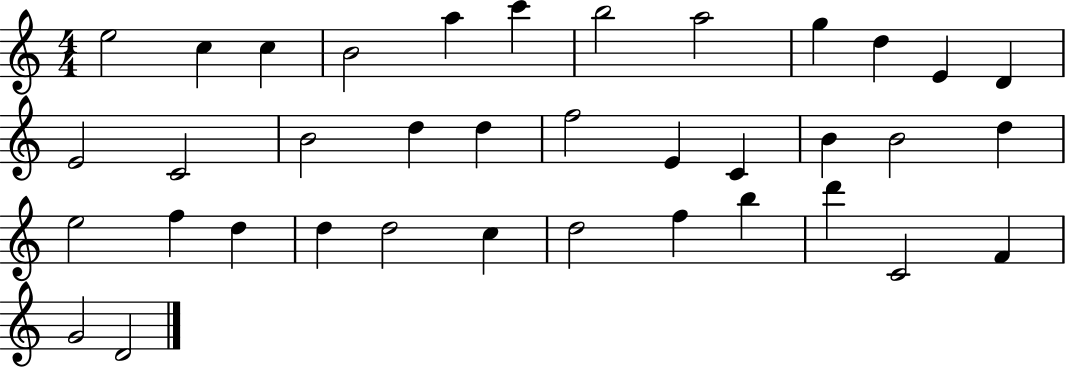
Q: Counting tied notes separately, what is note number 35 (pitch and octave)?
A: F4